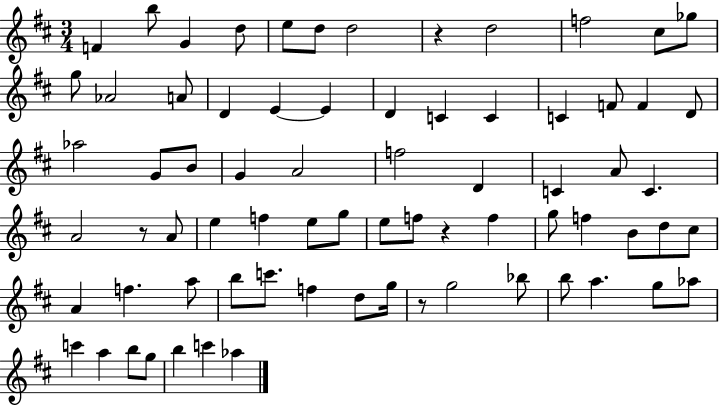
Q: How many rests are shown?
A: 4